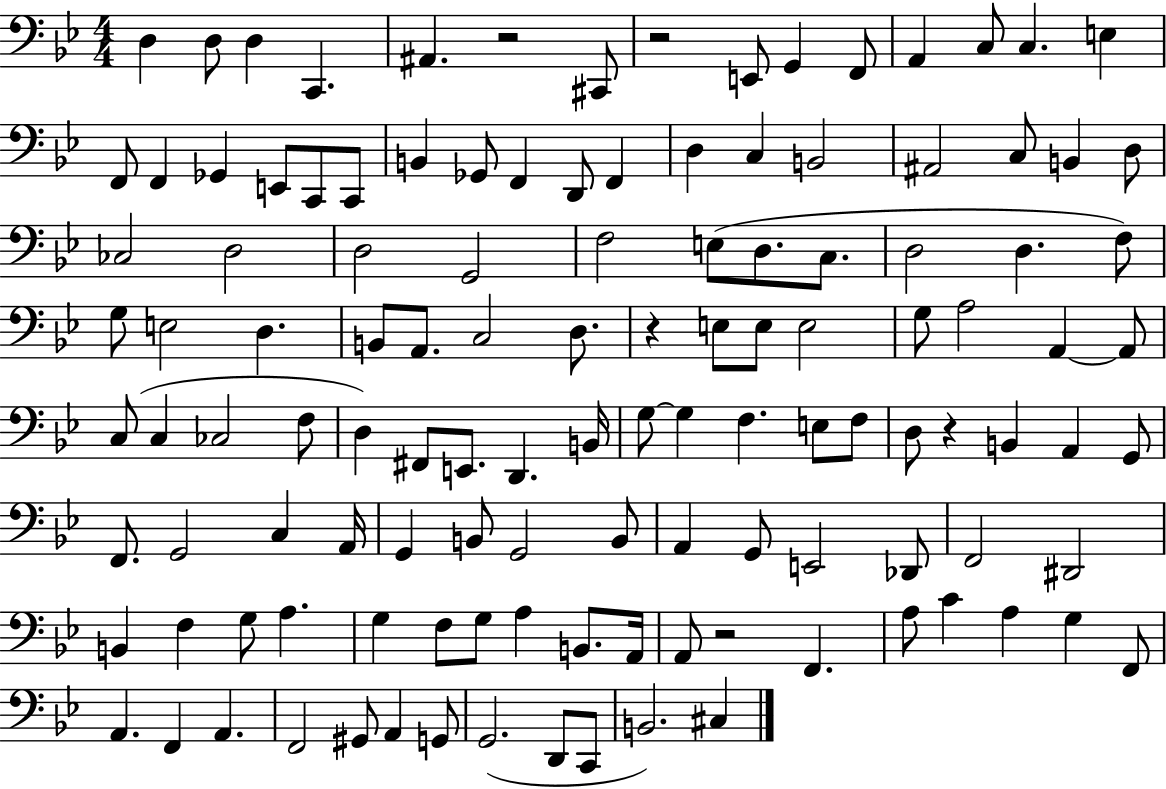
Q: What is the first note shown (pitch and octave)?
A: D3